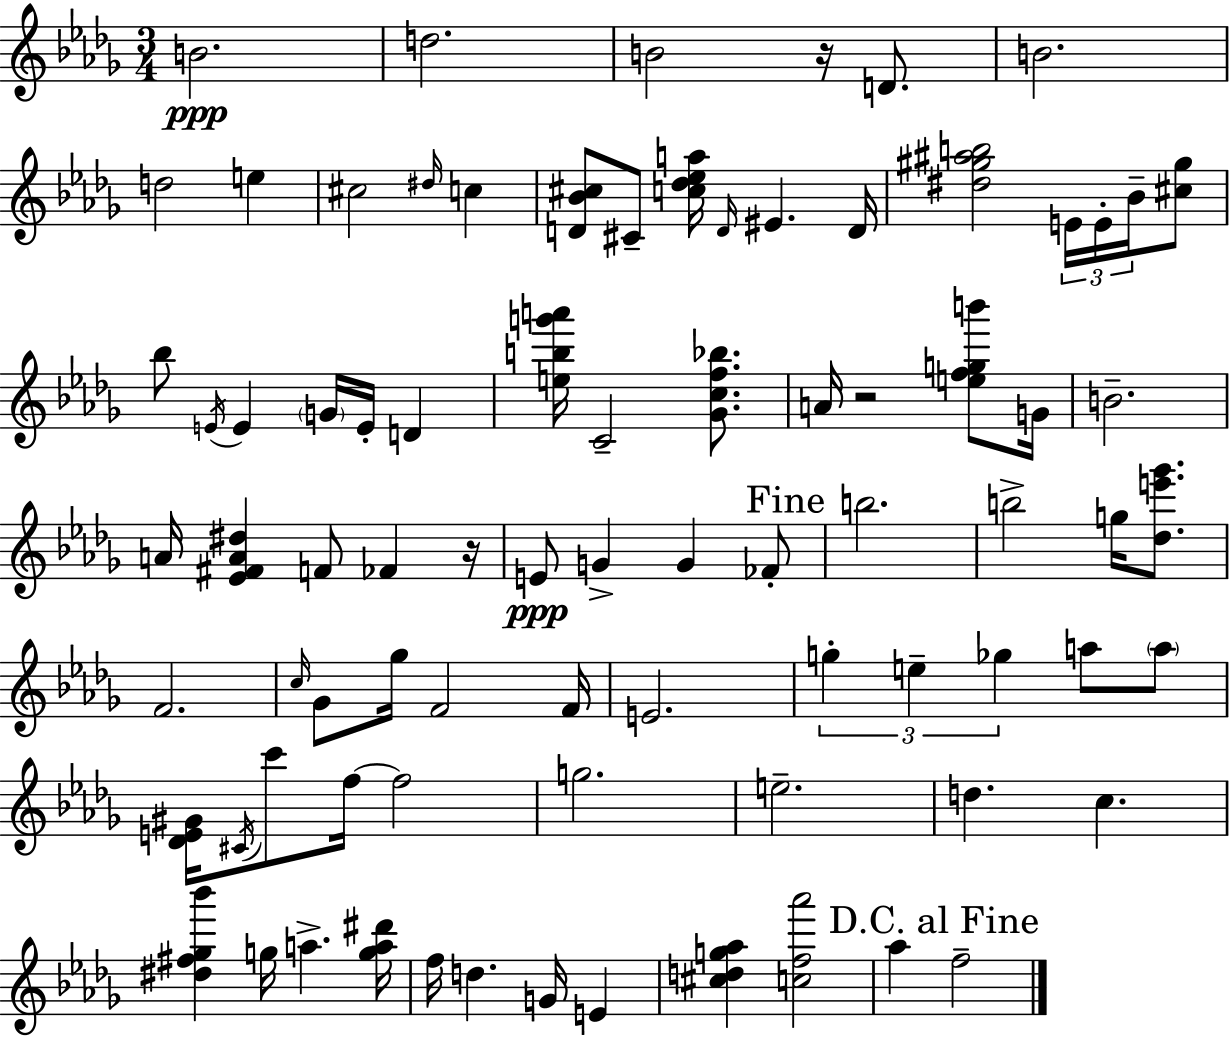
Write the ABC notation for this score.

X:1
T:
M:3/4
L:1/8
K:Bbm
!ppp!=B6 | =d6 | =B4 z/2 =D3/2 | =B6 |
=d4 =e2 | ^c4 {^d/2} =c2 | [=DB^c] !tenuto!^C [=c_de=a]/2 {=D/2} ^E3 =D/2 | [^d^g^a=b]4 (3=E/2 .=E/2 !tenuto!_B/2 [^c^g] |
b {/=E/2} =E2 =G/2 .=E/2 =D2 | [=e=b=g'=a']/2 !tenuto!C4 [_Gcf_b]3/2 | =A/2 z4 [=ef=g=b'] =G/2 | !tenuto!=B6 |
=A/2 [E^F=A^d]2 =F _F2 z/2 | !ppp!=E !accent!=G2 =G2 ._F "^Fine"| =b6 | !accent!=b4 =g/2 [d=e'_g']3/2 |
F6 | {c/2} G g/2 F4 F/2 | =E6 | (3.=g2 !tenuto!=e2 _g2 =a =a |
[D=E^G]/2 {/^C/2} =c' f/2- f4 | =g6 | !tenuto!=e6 | =d3 c3 |
[^d^fgb']2 =g/2 !accent!=a3 [=g=a^d']/2 | f/2 =d3 =G/2 =E2 | [^c=d=ga]2 [=cfa']4 | a2 !tenuto!f4 "^D.C. al Fine"|]